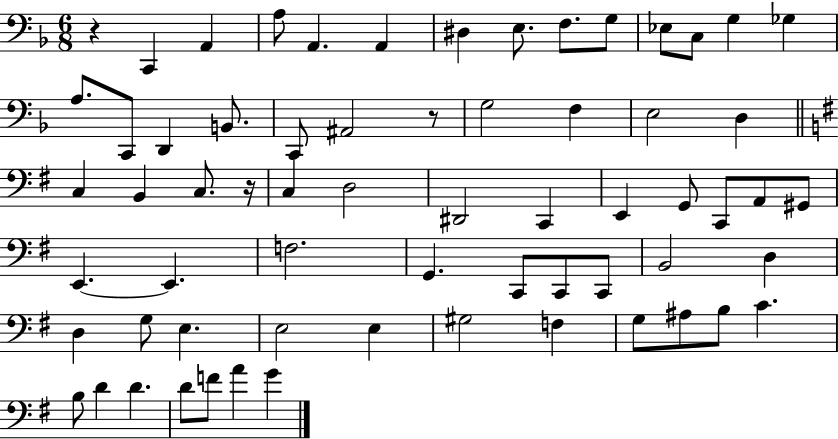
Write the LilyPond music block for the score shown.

{
  \clef bass
  \numericTimeSignature
  \time 6/8
  \key f \major
  r4 c,4 a,4 | a8 a,4. a,4 | dis4 e8. f8. g8 | ees8 c8 g4 ges4 | \break a8. c,8 d,4 b,8. | c,8 ais,2 r8 | g2 f4 | e2 d4 | \break \bar "||" \break \key e \minor c4 b,4 c8. r16 | c4 d2 | dis,2 c,4 | e,4 g,8 c,8 a,8 gis,8 | \break e,4.~ e,4. | f2. | g,4. c,8 c,8 c,8 | b,2 d4 | \break d4 g8 e4. | e2 e4 | gis2 f4 | g8 ais8 b8 c'4. | \break b8 d'4 d'4. | d'8 f'8 a'4 g'4 | \bar "|."
}